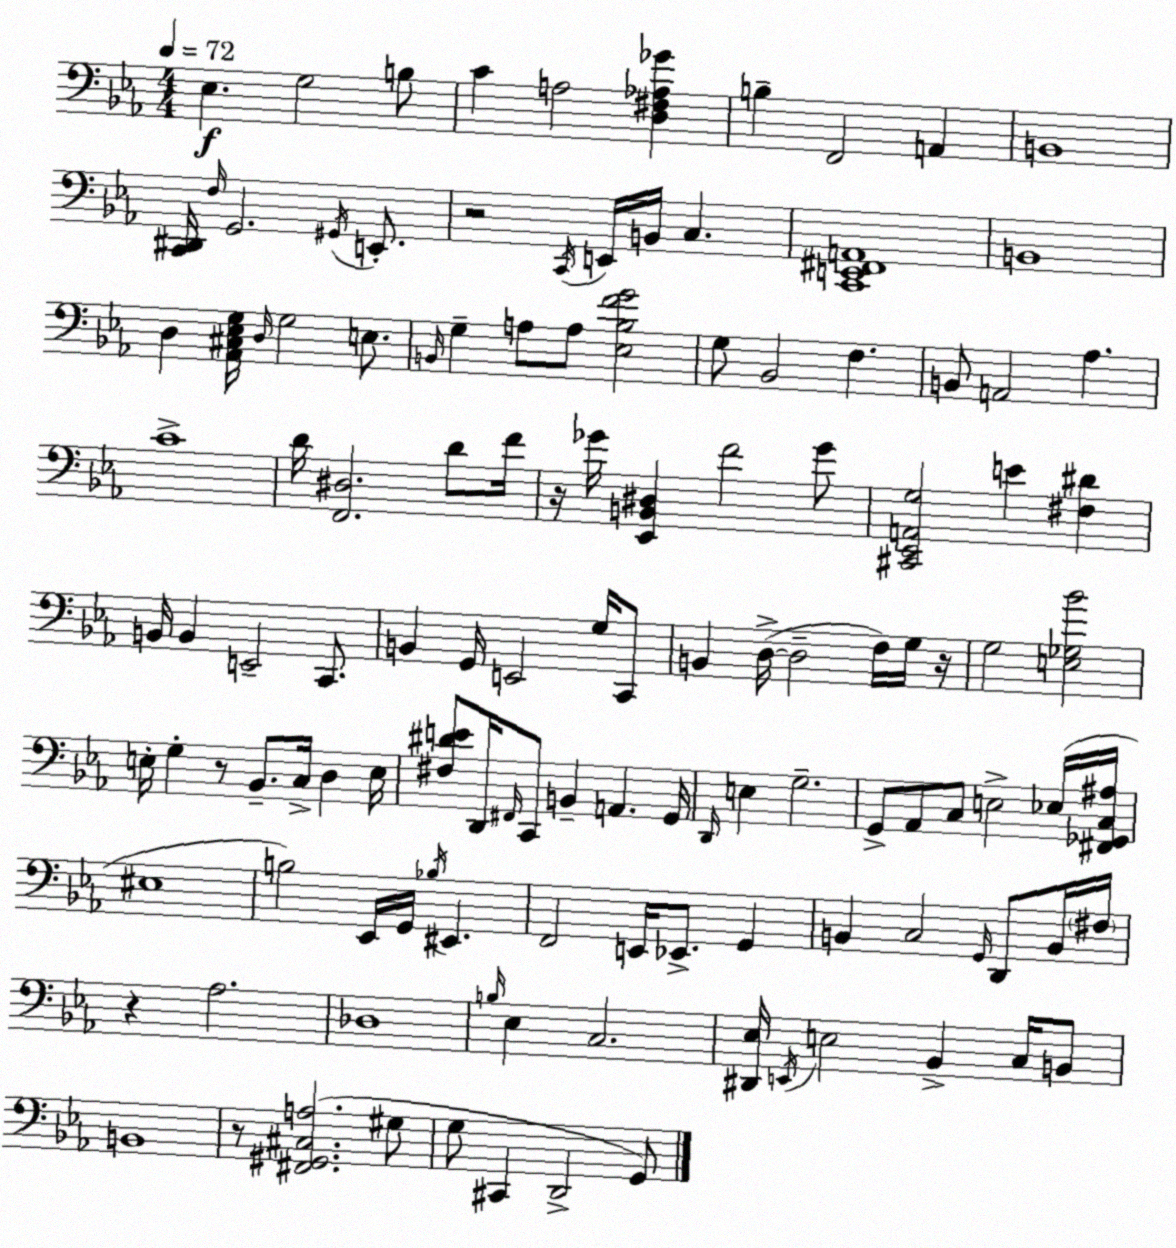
X:1
T:
M:4/4
L:1/8
Q:1/4=72
K:Eb clef=bass
!f!E,3 G,4 =B, | C2 =A,4 [D,^F,_A,_G]2 | !tenuto!=B,2 F,,4 =A,,2 | =B,,8 |
[C,,^D,,]/2 {F,/2} G,,6 {/^G,,/2} .=E,,3/2 | z4 {/C,,/2} =E,,/2 =B,,/2 C,3 | [C,,=E,,^F,,=A,,]8 | =B,,8 |
D,2 [A,,^C,E,G,]/2 {D,/2} G,4 =E,3/2 | {=B,,/2} !tenuto!G,2 =A, =A, [E,_B,FG]4 | G, B,,4 F,3 | =B,, =A,,4 _A,3 |
!accent!C8 | D/2 [F,,^D,]6 =D F/2 | z/2 _G/2 [E,,=B,,^D,]2 F4 _G | [^C,,E,,=A,,G,]4 =E2 [^F,^D]2 |
=B,,/2 =B,,2 !tenuto!=E,,4 C,,3/2 | =B,,2 G,,/2 =E,,4 G,/2 C,, | =B,,2 (!accent!D,/2- !tenuto!D,4 F,/2) G,/2 z/2 | G,4 [=E,_G,B]4 |
.=E,/2 .G,2 z !tenuto!B,,3/2 !accent!C,/2 D,2 =E,/2 | [^F,^D=E] =D,,/2 {^F,,/2} C,, !tenuto!=B,,2 =A,,3 G,,/2 | {D,,/2} =E,2 !tenuto!G,6 | !accent!G,, A,, C, !accent!=E,4 (_E,/2 [^F,,_G,,C,^A,]/2 |
^E,8 | =B,4) E,,/2 G,,/2 {/_B,/2} ^E,,3 | F,,4 =E,,/2 !accent!_E,,3/2 G,,2 | =B,,2 C,4 {G,,/2} D,, =B,,/2 ^F,/2 |
z2 A,6 | _D,8 | {=B,/2} E,2 C,6 | [^D,,E,]/2 {/=E,,/2} =E,4 !accent!B,,2 C,/2 =B,, |
=B,,8 | z ([^F,,^G,,^C,=A,]6 ^G, | G, ^C,,2 !accent!D,,4 G,,) |]